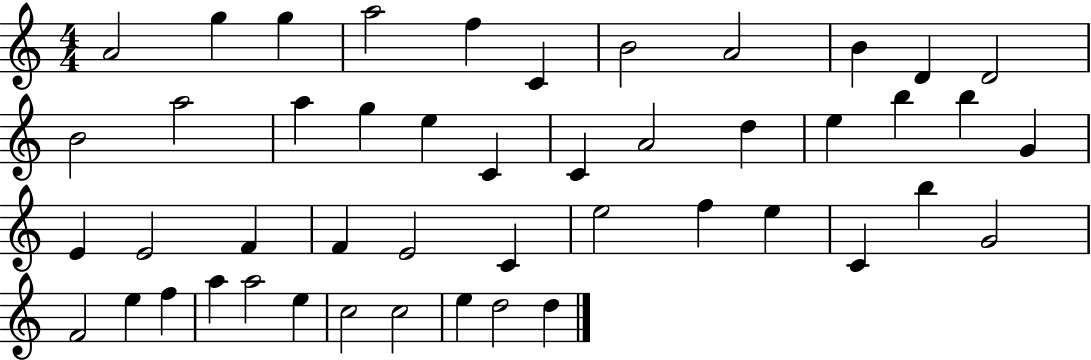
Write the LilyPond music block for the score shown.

{
  \clef treble
  \numericTimeSignature
  \time 4/4
  \key c \major
  a'2 g''4 g''4 | a''2 f''4 c'4 | b'2 a'2 | b'4 d'4 d'2 | \break b'2 a''2 | a''4 g''4 e''4 c'4 | c'4 a'2 d''4 | e''4 b''4 b''4 g'4 | \break e'4 e'2 f'4 | f'4 e'2 c'4 | e''2 f''4 e''4 | c'4 b''4 g'2 | \break f'2 e''4 f''4 | a''4 a''2 e''4 | c''2 c''2 | e''4 d''2 d''4 | \break \bar "|."
}